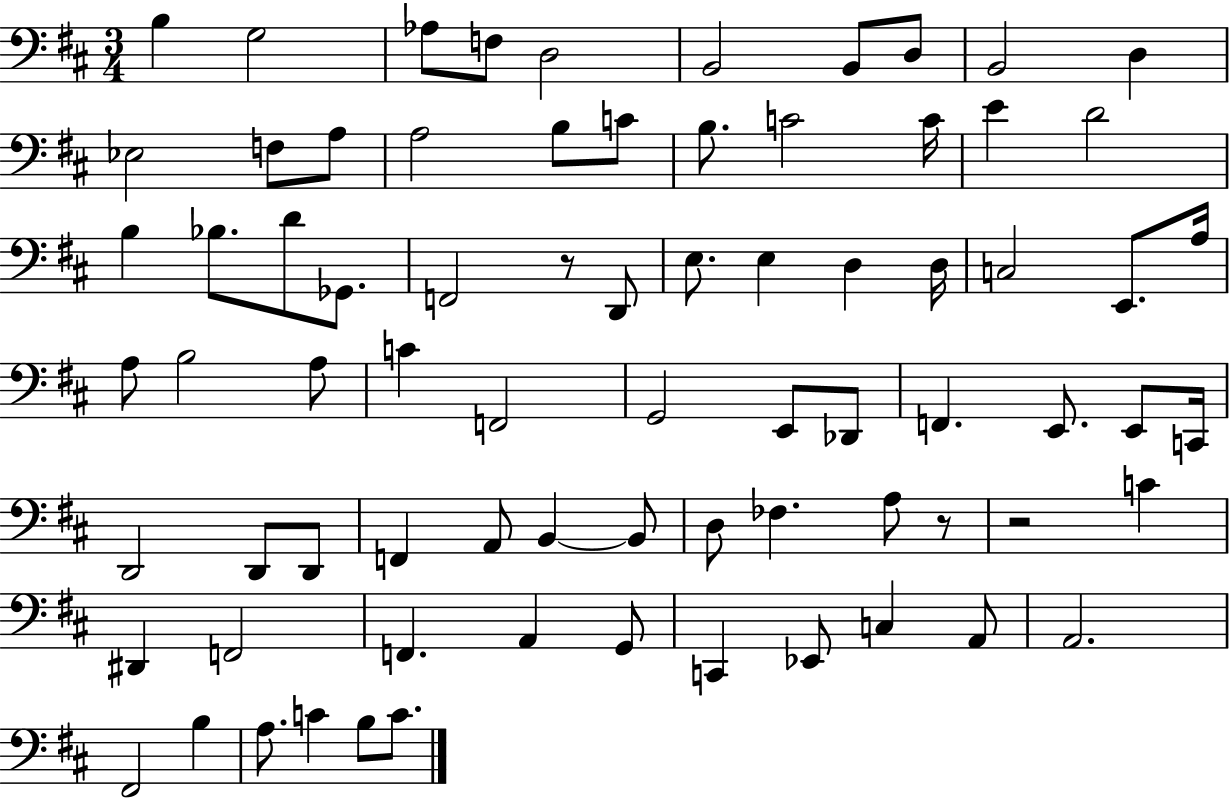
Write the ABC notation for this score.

X:1
T:
M:3/4
L:1/8
K:D clef=bass
B,2 G,4 | _A, =F, D,4 | B,,4 B,, D, | B,,4 D,2 |
_E,4 =F, A, | A,4 B, =C | B,3/2 =C4 =C/2 | E2 D4 |
B,2 _B,3/2 D _G,,3/2 | =F,,4 z D,, | E,3/2 E,2 D,2 D,/2 | =C,4 E,,3/2 A,/2 |
A, B,4 A, | =C2 =F,,4 | G,,4 E,, _D,, | =F,,3 E,,3/2 E,, =C,,/2 |
D,,4 D,, D,, | =F,,2 A,, B,,2- B,, | D, _F,3 A, z | z4 =C2 |
^D,,2 =F,,4 | =F,,3 A,,2 G,, | =C,,2 _E,, =C,2 A,, | A,,6 |
F,,4 B,2 | A,3/2 =C2 B, =C3/2 |]